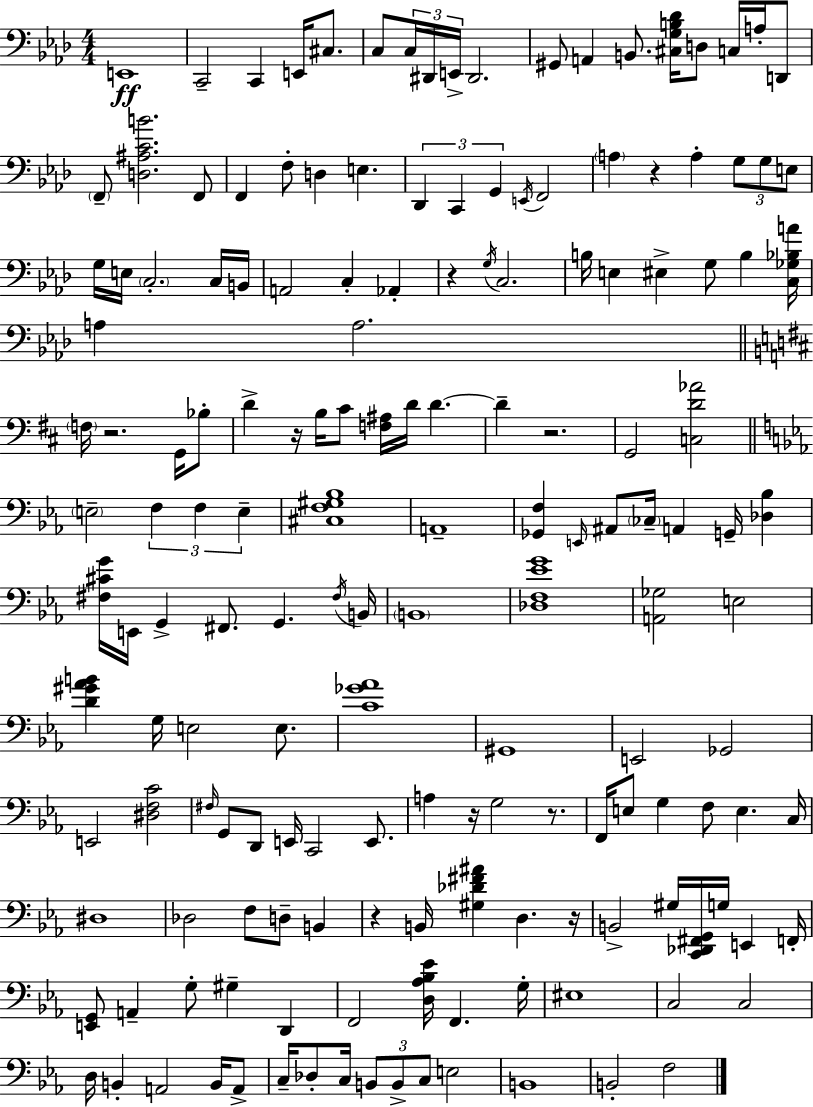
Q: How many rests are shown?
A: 9